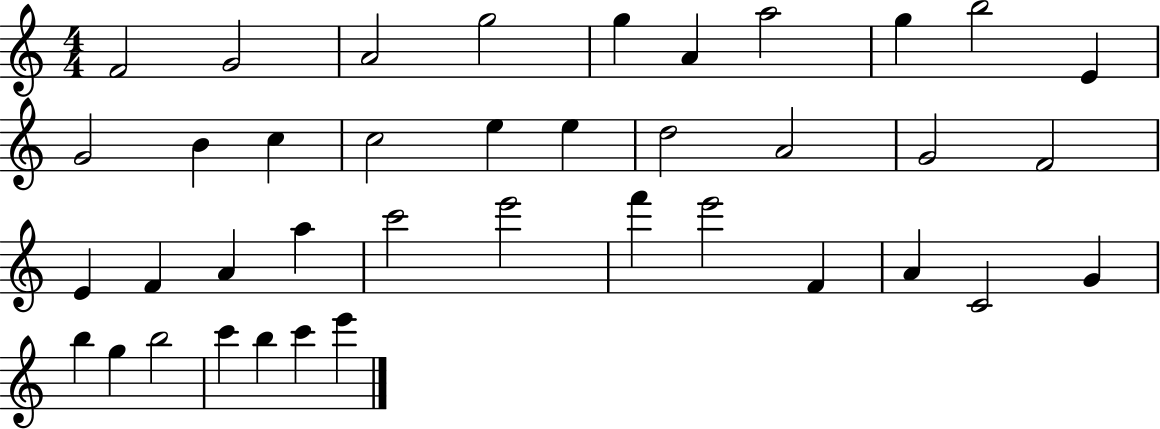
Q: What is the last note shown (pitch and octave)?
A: E6